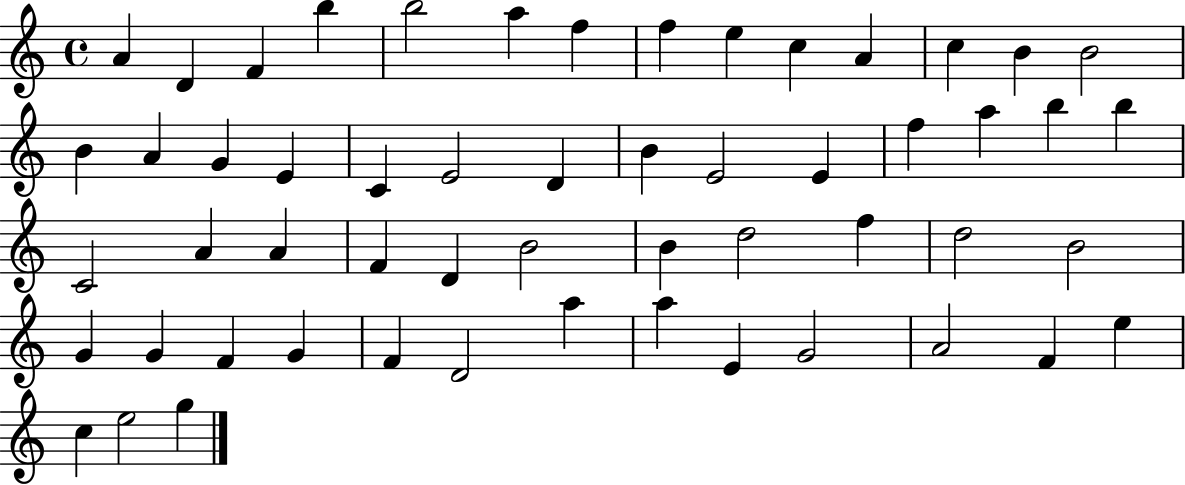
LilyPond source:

{
  \clef treble
  \time 4/4
  \defaultTimeSignature
  \key c \major
  a'4 d'4 f'4 b''4 | b''2 a''4 f''4 | f''4 e''4 c''4 a'4 | c''4 b'4 b'2 | \break b'4 a'4 g'4 e'4 | c'4 e'2 d'4 | b'4 e'2 e'4 | f''4 a''4 b''4 b''4 | \break c'2 a'4 a'4 | f'4 d'4 b'2 | b'4 d''2 f''4 | d''2 b'2 | \break g'4 g'4 f'4 g'4 | f'4 d'2 a''4 | a''4 e'4 g'2 | a'2 f'4 e''4 | \break c''4 e''2 g''4 | \bar "|."
}